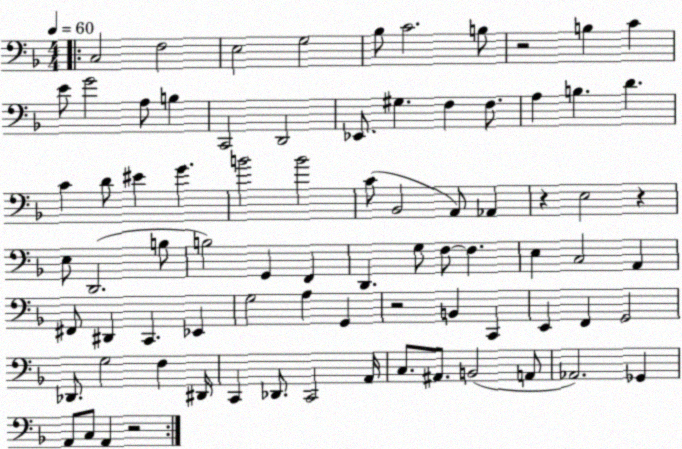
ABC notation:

X:1
T:
M:4/4
L:1/8
Q:1/4=60
K:F clef=bass
|: C,4 F,4 | E,4 G,4 | B, C6 =B, | z4 =B,2 C2 |
E G4 A, =B,2 | C,,4 D,,4 | _E,,3/2 ^G,3 F,2 F,3/2 | A,2 =B,3 D3 |
C2 D ^E2 G3 | =B4 =B4 | (C B,,4 A,,) _A,,2 | z2 E,4 z2 |
E, (D,,6 =B, | =B,4) G,,2 F,,2 | D,,3 G, F,- F,3 | E,2 C,4 A,,2 |
^F,, ^D,,2 C,,3 _E,,2 | G,4 A,2 G,,2 | z4 =B,,2 C,,2 | E,,2 F,,2 G,,4 |
_D,,3/2 G,4 F,2 ^D,,/2 | C,,2 _D,,3/2 C,,4 A,,/2 | C,3/2 ^A,,3/2 (=B,,4 =A,, | _A,,6) _G,,2 |
A,, C, A,,2 z4 :|